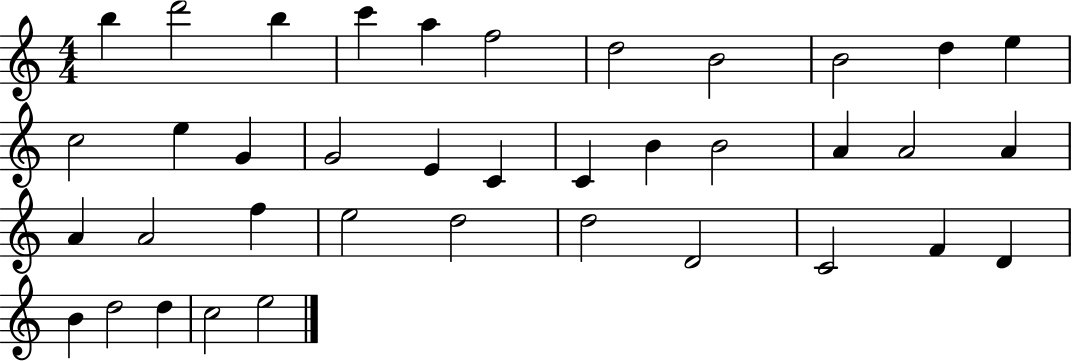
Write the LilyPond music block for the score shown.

{
  \clef treble
  \numericTimeSignature
  \time 4/4
  \key c \major
  b''4 d'''2 b''4 | c'''4 a''4 f''2 | d''2 b'2 | b'2 d''4 e''4 | \break c''2 e''4 g'4 | g'2 e'4 c'4 | c'4 b'4 b'2 | a'4 a'2 a'4 | \break a'4 a'2 f''4 | e''2 d''2 | d''2 d'2 | c'2 f'4 d'4 | \break b'4 d''2 d''4 | c''2 e''2 | \bar "|."
}